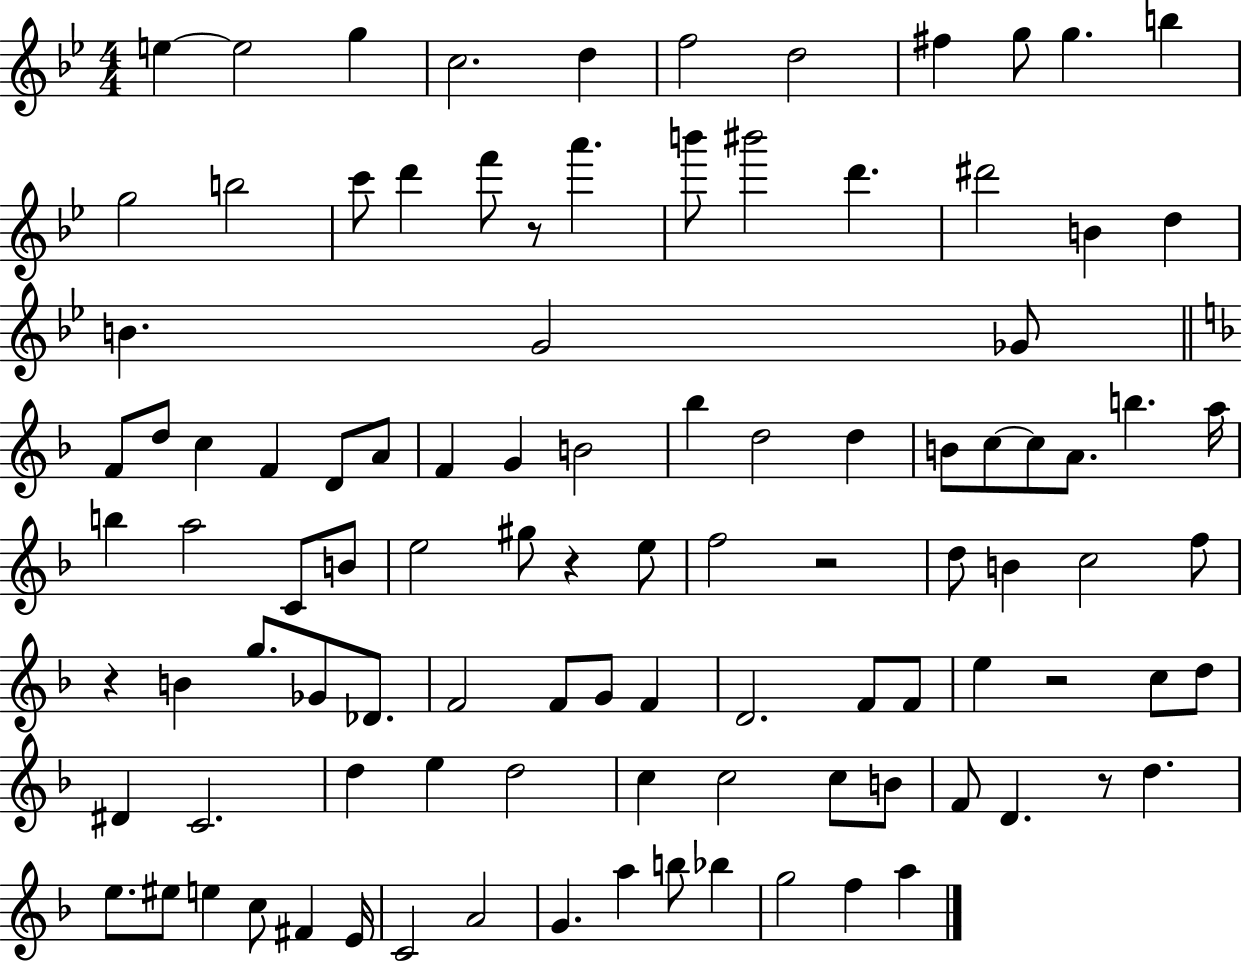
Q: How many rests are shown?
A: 6